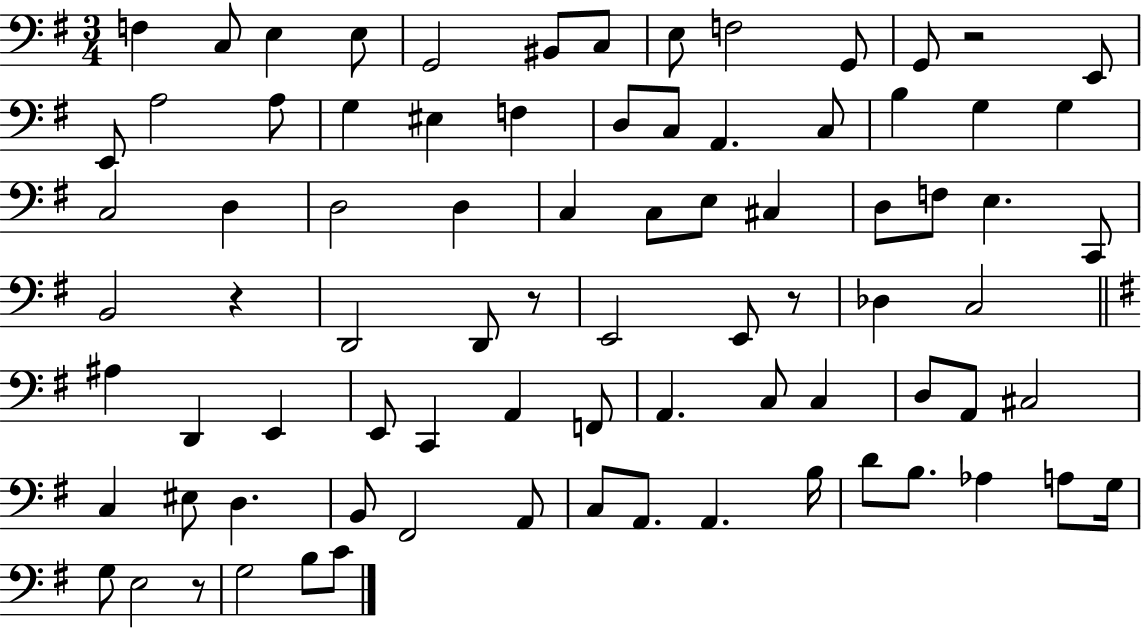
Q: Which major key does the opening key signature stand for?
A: G major